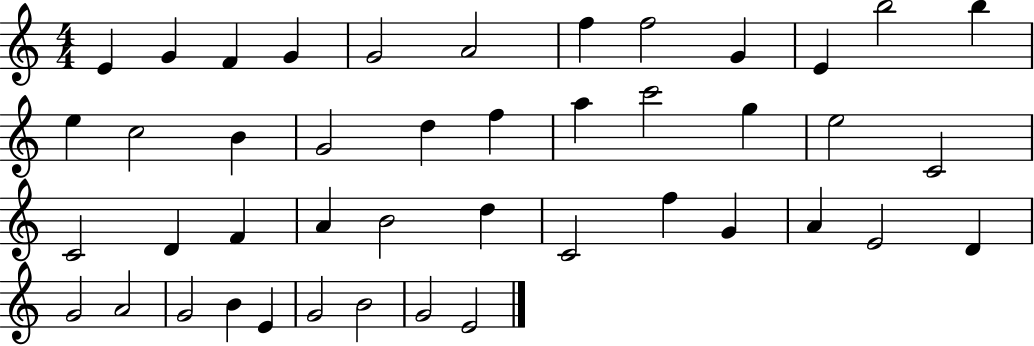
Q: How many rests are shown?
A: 0